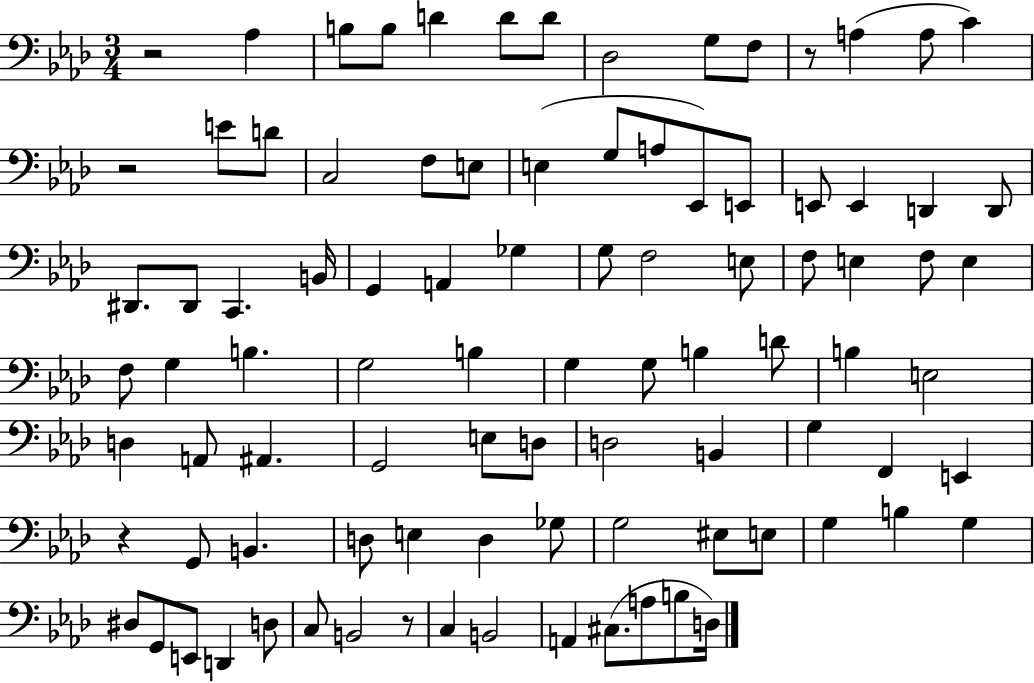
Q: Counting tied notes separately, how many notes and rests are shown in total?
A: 93